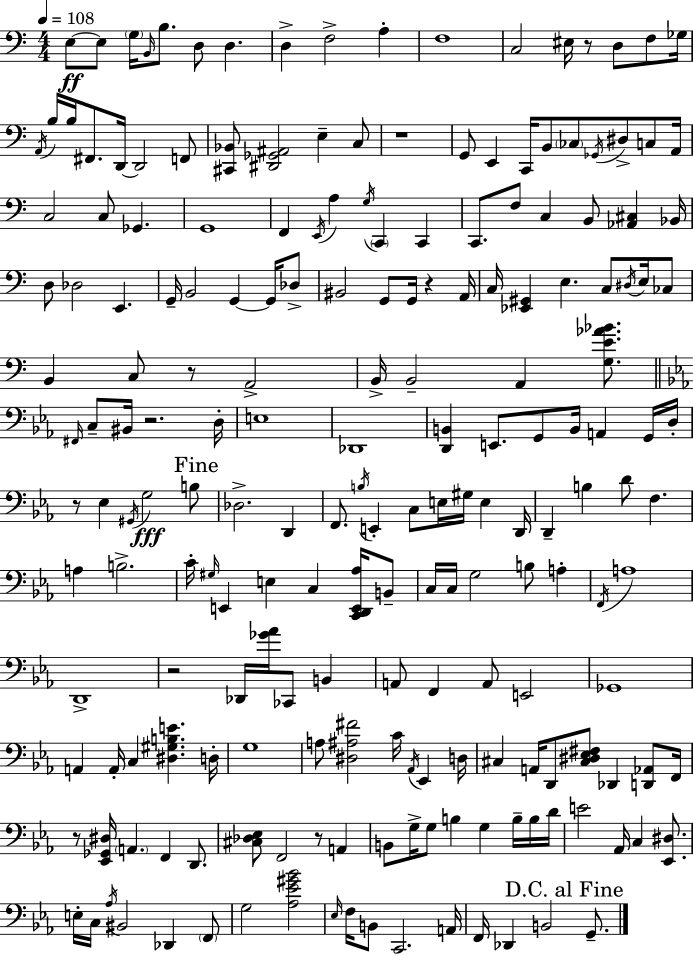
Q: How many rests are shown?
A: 9